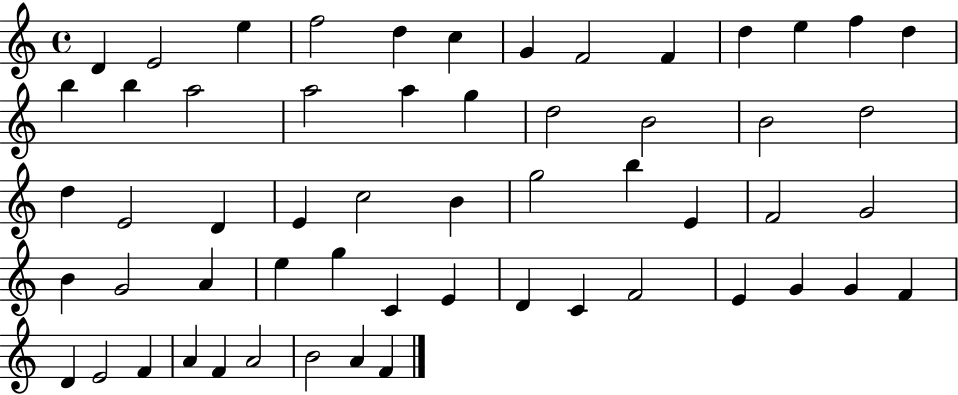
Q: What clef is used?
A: treble